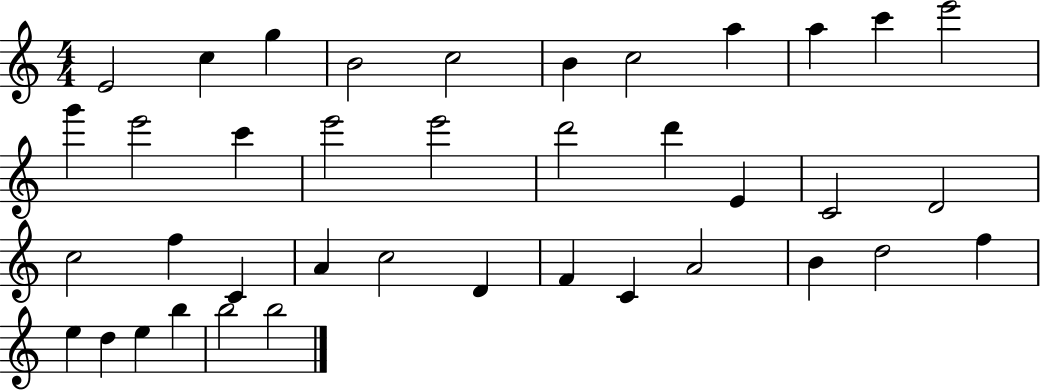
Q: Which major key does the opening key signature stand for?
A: C major